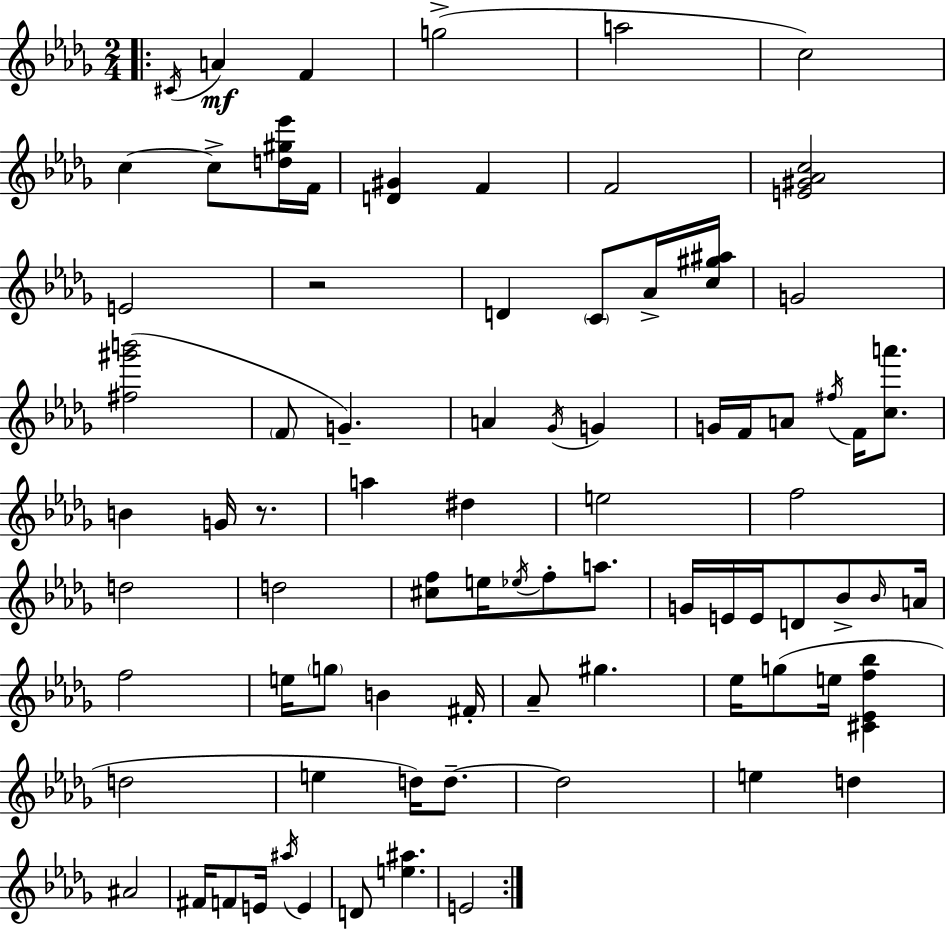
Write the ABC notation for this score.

X:1
T:
M:2/4
L:1/8
K:Bbm
|: {/^C/2} !mf!=A2 F2 | (!accent!=g4 | =a4 | c4) |
c2- !accent!c [=d^ge']/2 F/2 | [=D^G]2 F2 | F4 | [=E^GAc]4 |
=E4 | z4 | =D2 C !accent!A/2 [c^g^a]/2 | =G4 |
([^f^g'=b']4 | F !tenuto!=G3) | =A2 {/G/2} =G2 | =G/2 F/2 =A {/^f/2} =F/2 [c=a']3/2 |
=B2 =G/2 z3/2 | =a2 ^d2 | =e4 | f4 |
=d4 | =d4 | [^cf] =e/2 {/_e/2} .f =a3/2 | =G/2 =E/2 =E/2 =D !accent!B {B/2} =A/2 |
f4 | =e/2 =g =B2 .^F/2 | !tenuto!A ^g3 | e/2 (=g =e/2 [^C_Efb]2 |
=d4 | =e2 =d/2) !tenuto!=d3/2- | =d4 | =e2 =d2 |
^A4 | ^F/2 =F =E/2 {/^a/2} =E2 | =D [=e^a]3 | =E4 :|